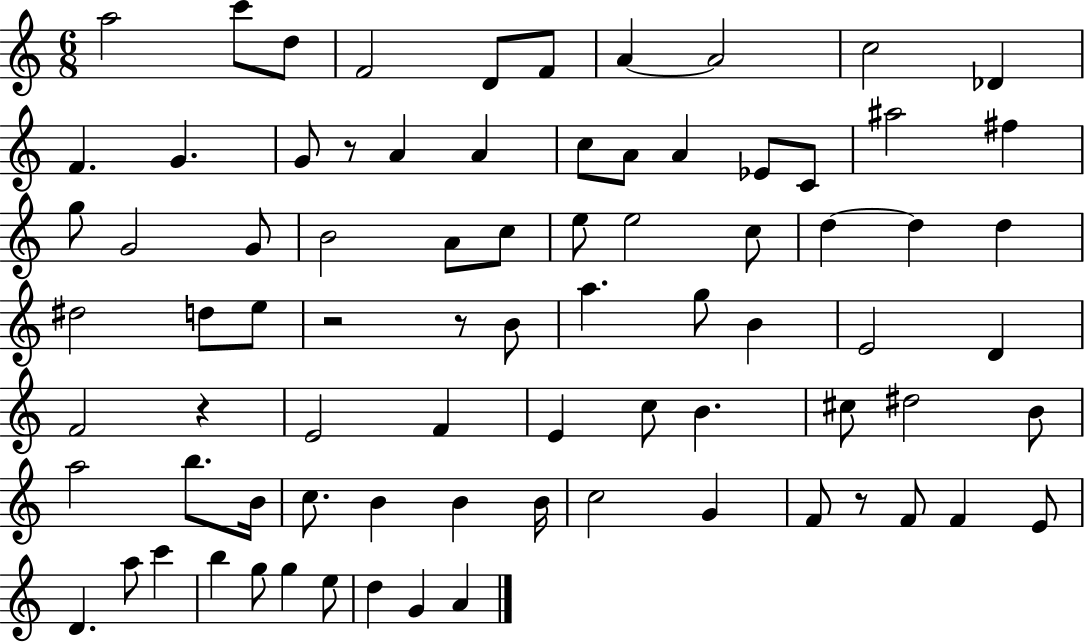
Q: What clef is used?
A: treble